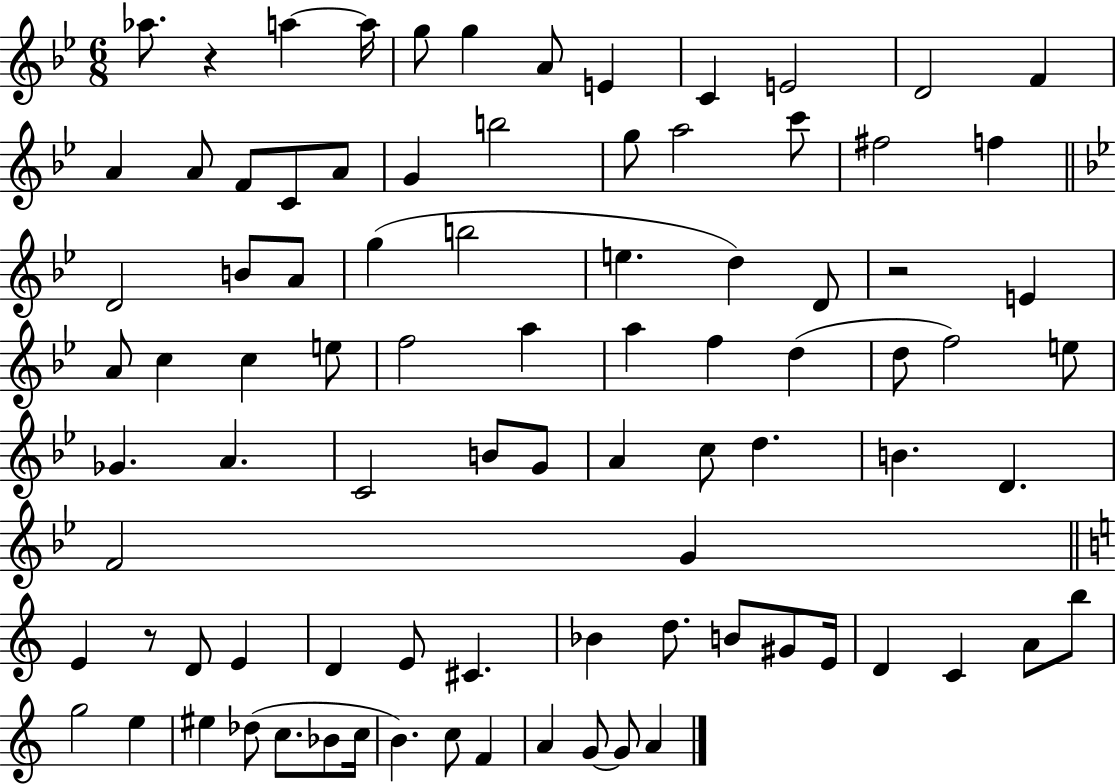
Ab5/e. R/q A5/q A5/s G5/e G5/q A4/e E4/q C4/q E4/h D4/h F4/q A4/q A4/e F4/e C4/e A4/e G4/q B5/h G5/e A5/h C6/e F#5/h F5/q D4/h B4/e A4/e G5/q B5/h E5/q. D5/q D4/e R/h E4/q A4/e C5/q C5/q E5/e F5/h A5/q A5/q F5/q D5/q D5/e F5/h E5/e Gb4/q. A4/q. C4/h B4/e G4/e A4/q C5/e D5/q. B4/q. D4/q. F4/h G4/q E4/q R/e D4/e E4/q D4/q E4/e C#4/q. Bb4/q D5/e. B4/e G#4/e E4/s D4/q C4/q A4/e B5/e G5/h E5/q E#5/q Db5/e C5/e. Bb4/e C5/s B4/q. C5/e F4/q A4/q G4/e G4/e A4/q